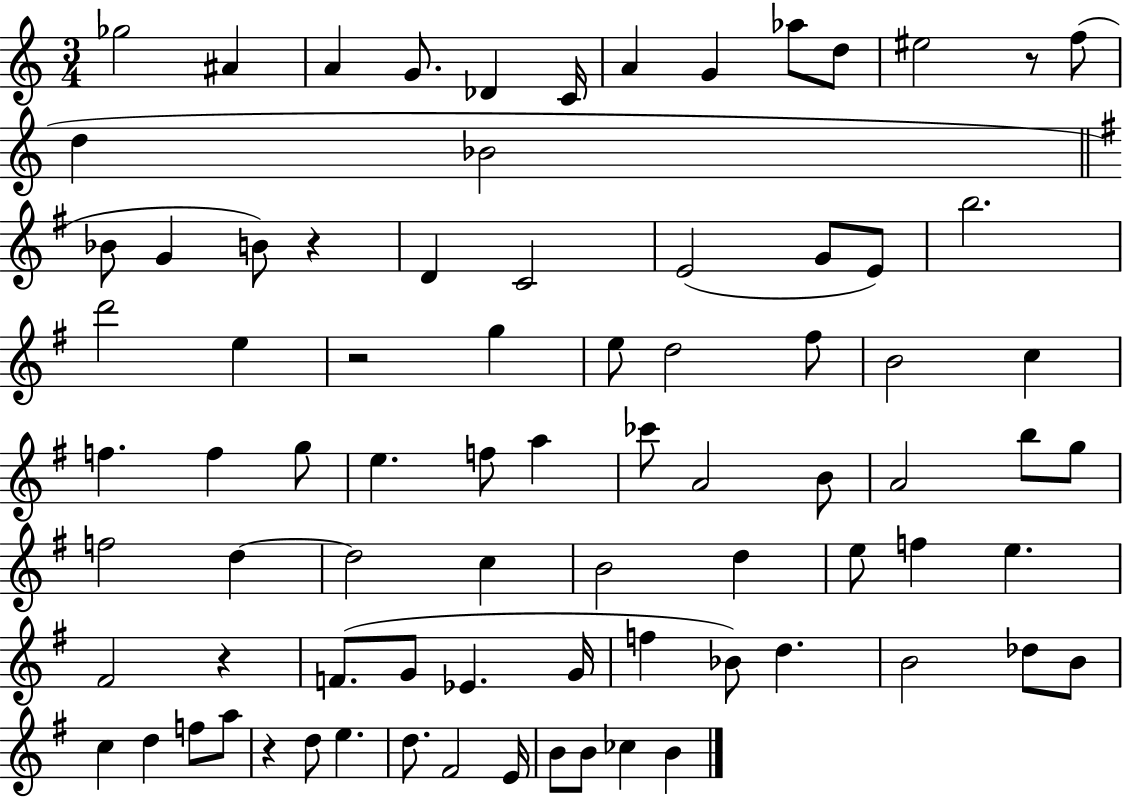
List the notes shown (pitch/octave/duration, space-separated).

Gb5/h A#4/q A4/q G4/e. Db4/q C4/s A4/q G4/q Ab5/e D5/e E#5/h R/e F5/e D5/q Bb4/h Bb4/e G4/q B4/e R/q D4/q C4/h E4/h G4/e E4/e B5/h. D6/h E5/q R/h G5/q E5/e D5/h F#5/e B4/h C5/q F5/q. F5/q G5/e E5/q. F5/e A5/q Cb6/e A4/h B4/e A4/h B5/e G5/e F5/h D5/q D5/h C5/q B4/h D5/q E5/e F5/q E5/q. F#4/h R/q F4/e. G4/e Eb4/q. G4/s F5/q Bb4/e D5/q. B4/h Db5/e B4/e C5/q D5/q F5/e A5/e R/q D5/e E5/q. D5/e. F#4/h E4/s B4/e B4/e Cb5/q B4/q